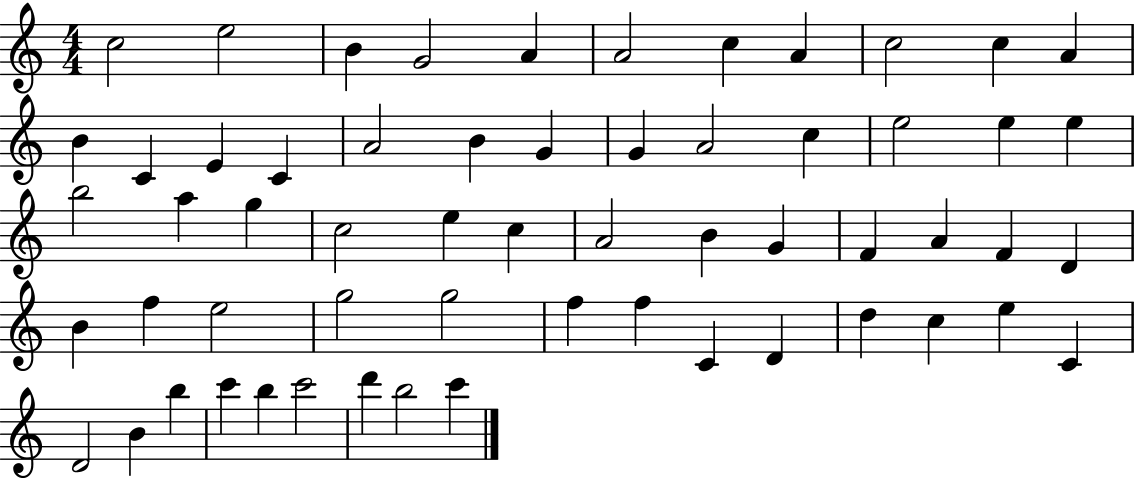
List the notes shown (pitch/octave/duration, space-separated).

C5/h E5/h B4/q G4/h A4/q A4/h C5/q A4/q C5/h C5/q A4/q B4/q C4/q E4/q C4/q A4/h B4/q G4/q G4/q A4/h C5/q E5/h E5/q E5/q B5/h A5/q G5/q C5/h E5/q C5/q A4/h B4/q G4/q F4/q A4/q F4/q D4/q B4/q F5/q E5/h G5/h G5/h F5/q F5/q C4/q D4/q D5/q C5/q E5/q C4/q D4/h B4/q B5/q C6/q B5/q C6/h D6/q B5/h C6/q